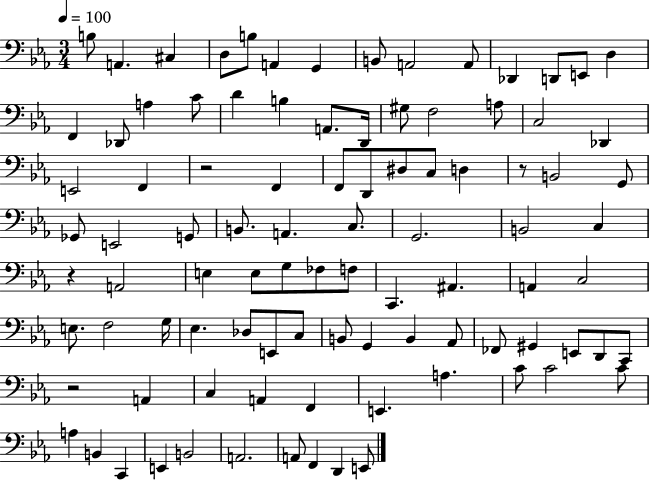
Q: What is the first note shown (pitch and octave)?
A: B3